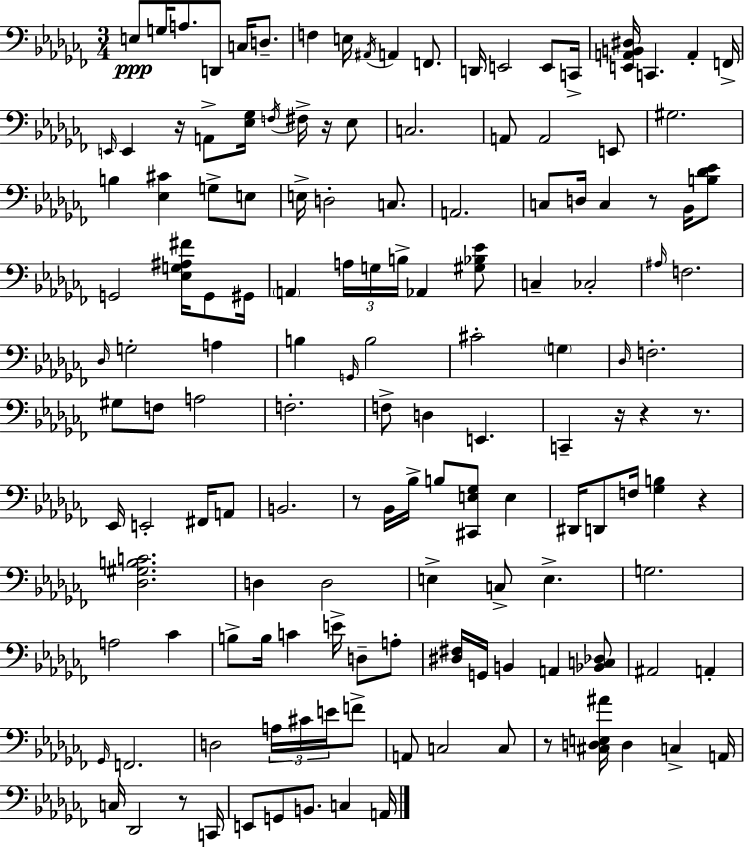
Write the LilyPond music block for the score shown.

{
  \clef bass
  \numericTimeSignature
  \time 3/4
  \key aes \minor
  e8\ppp g16 a8. d,8 c16 d8.-- | f4 e16 \acciaccatura { ais,16 } a,4 f,8. | d,16 e,2 e,8 c,16-> | <e, a, b, dis>16 c,4. a,4-. f,16-> | \break \grace { e,16 } e,4 r16 a,8-> <ees ges>16 \acciaccatura { f16 } fis16-> r16 ees8 | c2. | a,8 a,2 e,8 | gis2. | \break b4 <ees cis'>4 g8-> e8 | e16-> d2-. c8. | a,2. | c8 d16 c4 r8 bes,16 <b des' ees'>8 | \break g,2 <ees g ais fis'>16 g,8 gis,16 | \parenthesize a,4 \tuplet 3/2 { a16 g16 b16-> } aes,4 <gis bes ees'>8 | c4-- ces2-. | \grace { ais16 } f2. | \break \grace { des16 } g2-. a4 | b4 \grace { g,16 } b2 | cis'2-. \parenthesize g4 | \grace { des16 } f2.-. | \break gis8 f8 a2 | f2.-. | f8-> d4 e,4. | c,4-- r16 r4 r8. | \break ees,16 e,2-. fis,16 a,8 | b,2. | r8 bes,16 bes16-> b8 <cis, e ges>8 e4 | dis,16 d,8 f16 <ges b>4 r4 | \break <des gis b c'>2. | d4 d2 | e4-> c8-> e4.-> | g2. | \break a2 ces'4 | b8-> b16 c'4 e'16-> d8-- a8-. | <dis fis>16 g,16 b,4 a,4 <bes, c des>8 | ais,2 a,4-. | \break \grace { ges,16 } f,2. | d2 \tuplet 3/2 { a16 cis'16 e'16 } f'8-> | a,8 c2 c8 | r8 <cis d e ais'>16 d4 c4-> a,16 | \break c16 des,2 r8 c,16 | e,8 g,8 b,8. c4 a,16 | \bar "|."
}